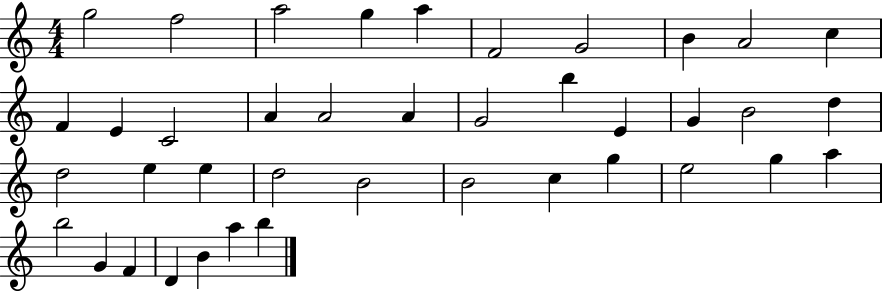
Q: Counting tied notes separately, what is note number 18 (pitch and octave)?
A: B5